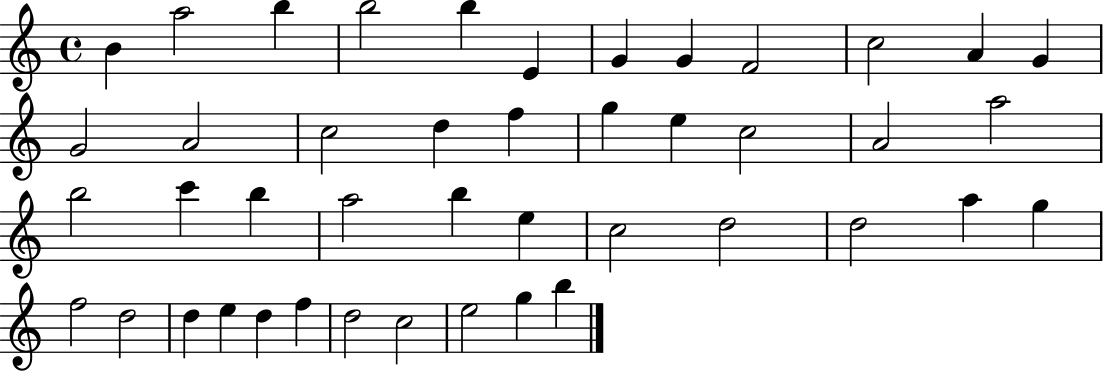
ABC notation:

X:1
T:
M:C
L:1/8
K:C
B2 a4 b2 | b4 b2 E2 | G2 G2 F4 | c4 A2 G2 |
G4 A4 | c4 d2 f2 | g2 e2 c4 | A4 a4 |
b4 c'2 b2 | a4 b2 e2 | c4 d4 | d4 a2 g2 |
f4 d4 | d2 e2 d2 f2 | d4 c4 | e4 g2 b2 |]